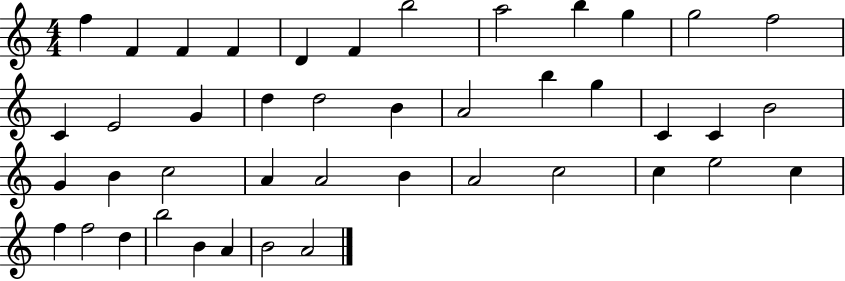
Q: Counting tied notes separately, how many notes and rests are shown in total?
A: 43